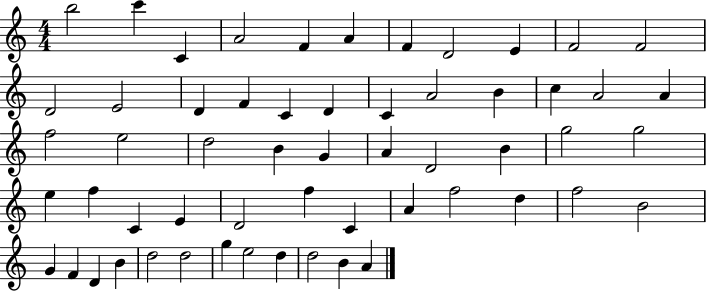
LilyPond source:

{
  \clef treble
  \numericTimeSignature
  \time 4/4
  \key c \major
  b''2 c'''4 c'4 | a'2 f'4 a'4 | f'4 d'2 e'4 | f'2 f'2 | \break d'2 e'2 | d'4 f'4 c'4 d'4 | c'4 a'2 b'4 | c''4 a'2 a'4 | \break f''2 e''2 | d''2 b'4 g'4 | a'4 d'2 b'4 | g''2 g''2 | \break e''4 f''4 c'4 e'4 | d'2 f''4 c'4 | a'4 f''2 d''4 | f''2 b'2 | \break g'4 f'4 d'4 b'4 | d''2 d''2 | g''4 e''2 d''4 | d''2 b'4 a'4 | \break \bar "|."
}